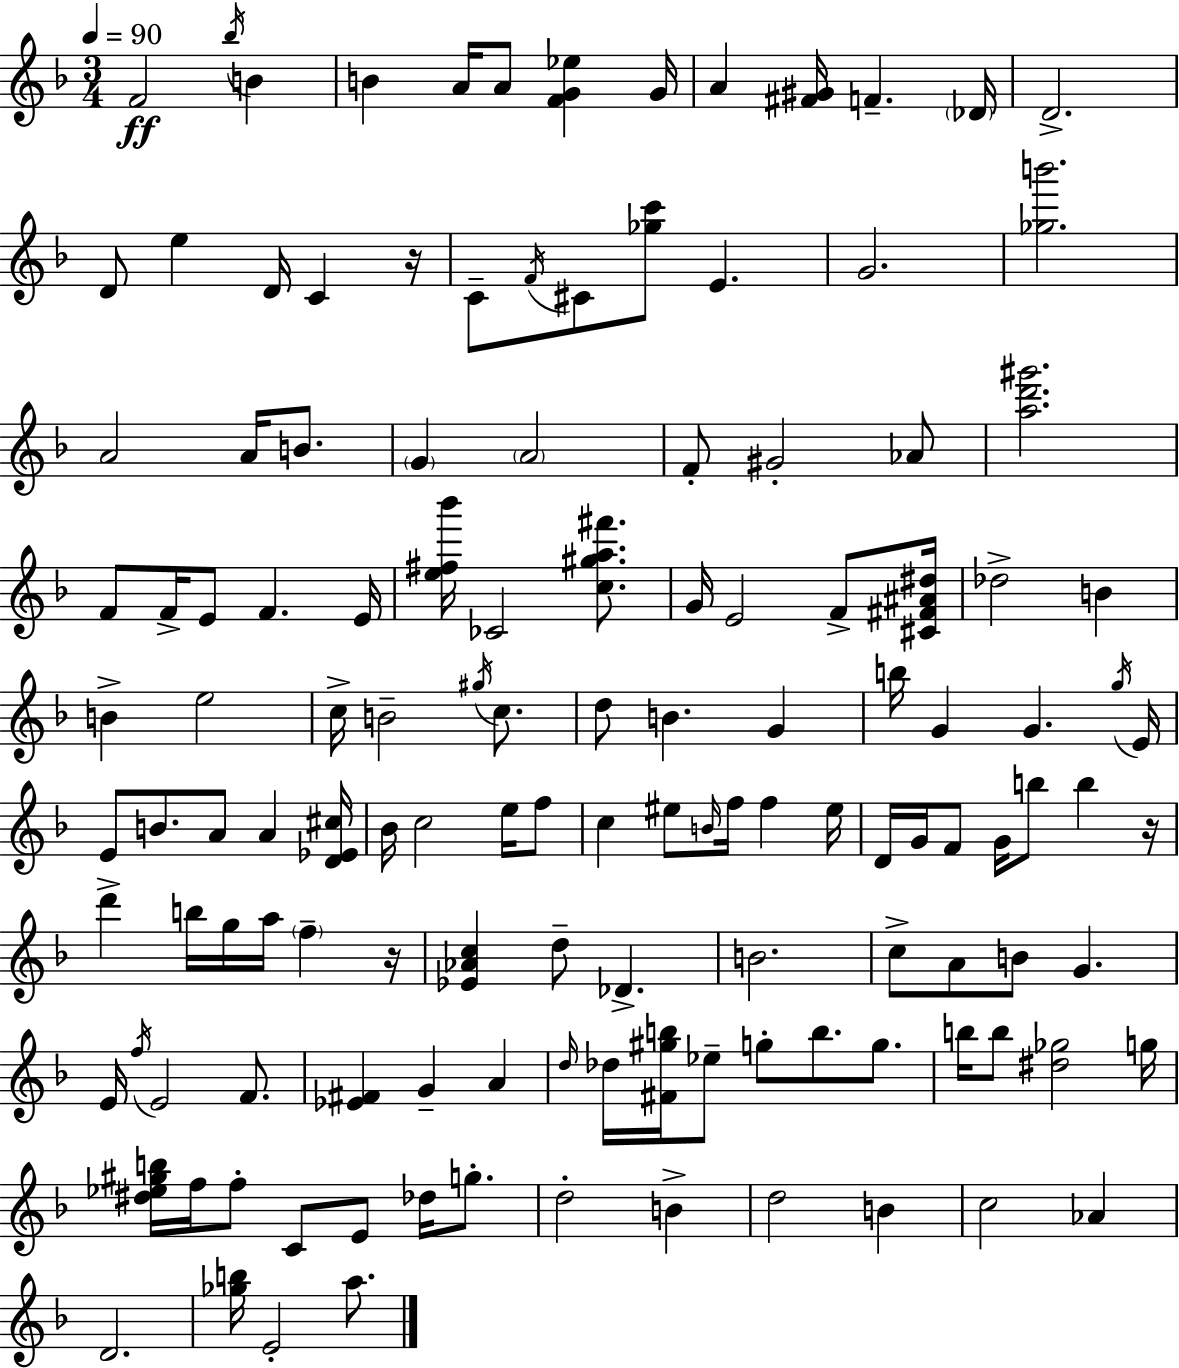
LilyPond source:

{
  \clef treble
  \numericTimeSignature
  \time 3/4
  \key d \minor
  \tempo 4 = 90
  f'2\ff \acciaccatura { bes''16 } b'4 | b'4 a'16 a'8 <f' g' ees''>4 g'16 | a'4 <fis' gis'>16 f'4.-- \parenthesize des'16 | d'2.-> | \break d'8 e''4 d'16 c'4 r16 | c'8-- \acciaccatura { f'16 } cis'8 <ges'' c'''>8 e'4. | g'2. | <ges'' b'''>2. | \break a'2 a'16 b'8. | \parenthesize g'4 \parenthesize a'2 | f'8-. gis'2-. aes'8 | <a'' d''' gis'''>2. | \break f'8 f'16-> e'8 f'4. e'16 | <e'' fis'' bes'''>16 ces'2 <c'' gis'' a'' fis'''>8. | g'16 e'2 f'8-> <cis' fis' ais' dis''>16 | des''2-> b'4 | \break b'4-> e''2 | c''16-> b'2-- \acciaccatura { gis''16 } c''8. | d''8 b'4. g'4 | b''16 g'4 g'4. \acciaccatura { g''16 } e'16 | \break e'8 b'8. a'8 a'4 <d' ees' cis''>16 | bes'16 c''2 e''16 f''8 | c''4 eis''8 \grace { b'16 } f''16 f''4 eis''16 | d'16 g'16 f'8 g'16 b''8 b''4 r16 | \break d'''4-> b''16 g''16 a''16 \parenthesize f''4-- r16 | <ees' aes' c''>4 d''8-- des'4.-> | b'2. | c''8-> a'8 b'8 g'4. | \break e'16 \acciaccatura { f''16 } e'2 f'8. | <ees' fis'>4 g'4-- a'4 | \grace { d''16 } des''16 <fis' gis'' b''>16 ees''8-- g''8-. b''8. g''8. | b''16 b''8 <dis'' ges''>2 g''16 | \break <dis'' ees'' gis'' b''>16 f''16 f''8-. c'8 e'8 des''16 g''8.-. | d''2-. b'4-> | d''2 b'4 | c''2 aes'4 | \break d'2. | <ges'' b''>16 e'2-. a''8. | \bar "|."
}